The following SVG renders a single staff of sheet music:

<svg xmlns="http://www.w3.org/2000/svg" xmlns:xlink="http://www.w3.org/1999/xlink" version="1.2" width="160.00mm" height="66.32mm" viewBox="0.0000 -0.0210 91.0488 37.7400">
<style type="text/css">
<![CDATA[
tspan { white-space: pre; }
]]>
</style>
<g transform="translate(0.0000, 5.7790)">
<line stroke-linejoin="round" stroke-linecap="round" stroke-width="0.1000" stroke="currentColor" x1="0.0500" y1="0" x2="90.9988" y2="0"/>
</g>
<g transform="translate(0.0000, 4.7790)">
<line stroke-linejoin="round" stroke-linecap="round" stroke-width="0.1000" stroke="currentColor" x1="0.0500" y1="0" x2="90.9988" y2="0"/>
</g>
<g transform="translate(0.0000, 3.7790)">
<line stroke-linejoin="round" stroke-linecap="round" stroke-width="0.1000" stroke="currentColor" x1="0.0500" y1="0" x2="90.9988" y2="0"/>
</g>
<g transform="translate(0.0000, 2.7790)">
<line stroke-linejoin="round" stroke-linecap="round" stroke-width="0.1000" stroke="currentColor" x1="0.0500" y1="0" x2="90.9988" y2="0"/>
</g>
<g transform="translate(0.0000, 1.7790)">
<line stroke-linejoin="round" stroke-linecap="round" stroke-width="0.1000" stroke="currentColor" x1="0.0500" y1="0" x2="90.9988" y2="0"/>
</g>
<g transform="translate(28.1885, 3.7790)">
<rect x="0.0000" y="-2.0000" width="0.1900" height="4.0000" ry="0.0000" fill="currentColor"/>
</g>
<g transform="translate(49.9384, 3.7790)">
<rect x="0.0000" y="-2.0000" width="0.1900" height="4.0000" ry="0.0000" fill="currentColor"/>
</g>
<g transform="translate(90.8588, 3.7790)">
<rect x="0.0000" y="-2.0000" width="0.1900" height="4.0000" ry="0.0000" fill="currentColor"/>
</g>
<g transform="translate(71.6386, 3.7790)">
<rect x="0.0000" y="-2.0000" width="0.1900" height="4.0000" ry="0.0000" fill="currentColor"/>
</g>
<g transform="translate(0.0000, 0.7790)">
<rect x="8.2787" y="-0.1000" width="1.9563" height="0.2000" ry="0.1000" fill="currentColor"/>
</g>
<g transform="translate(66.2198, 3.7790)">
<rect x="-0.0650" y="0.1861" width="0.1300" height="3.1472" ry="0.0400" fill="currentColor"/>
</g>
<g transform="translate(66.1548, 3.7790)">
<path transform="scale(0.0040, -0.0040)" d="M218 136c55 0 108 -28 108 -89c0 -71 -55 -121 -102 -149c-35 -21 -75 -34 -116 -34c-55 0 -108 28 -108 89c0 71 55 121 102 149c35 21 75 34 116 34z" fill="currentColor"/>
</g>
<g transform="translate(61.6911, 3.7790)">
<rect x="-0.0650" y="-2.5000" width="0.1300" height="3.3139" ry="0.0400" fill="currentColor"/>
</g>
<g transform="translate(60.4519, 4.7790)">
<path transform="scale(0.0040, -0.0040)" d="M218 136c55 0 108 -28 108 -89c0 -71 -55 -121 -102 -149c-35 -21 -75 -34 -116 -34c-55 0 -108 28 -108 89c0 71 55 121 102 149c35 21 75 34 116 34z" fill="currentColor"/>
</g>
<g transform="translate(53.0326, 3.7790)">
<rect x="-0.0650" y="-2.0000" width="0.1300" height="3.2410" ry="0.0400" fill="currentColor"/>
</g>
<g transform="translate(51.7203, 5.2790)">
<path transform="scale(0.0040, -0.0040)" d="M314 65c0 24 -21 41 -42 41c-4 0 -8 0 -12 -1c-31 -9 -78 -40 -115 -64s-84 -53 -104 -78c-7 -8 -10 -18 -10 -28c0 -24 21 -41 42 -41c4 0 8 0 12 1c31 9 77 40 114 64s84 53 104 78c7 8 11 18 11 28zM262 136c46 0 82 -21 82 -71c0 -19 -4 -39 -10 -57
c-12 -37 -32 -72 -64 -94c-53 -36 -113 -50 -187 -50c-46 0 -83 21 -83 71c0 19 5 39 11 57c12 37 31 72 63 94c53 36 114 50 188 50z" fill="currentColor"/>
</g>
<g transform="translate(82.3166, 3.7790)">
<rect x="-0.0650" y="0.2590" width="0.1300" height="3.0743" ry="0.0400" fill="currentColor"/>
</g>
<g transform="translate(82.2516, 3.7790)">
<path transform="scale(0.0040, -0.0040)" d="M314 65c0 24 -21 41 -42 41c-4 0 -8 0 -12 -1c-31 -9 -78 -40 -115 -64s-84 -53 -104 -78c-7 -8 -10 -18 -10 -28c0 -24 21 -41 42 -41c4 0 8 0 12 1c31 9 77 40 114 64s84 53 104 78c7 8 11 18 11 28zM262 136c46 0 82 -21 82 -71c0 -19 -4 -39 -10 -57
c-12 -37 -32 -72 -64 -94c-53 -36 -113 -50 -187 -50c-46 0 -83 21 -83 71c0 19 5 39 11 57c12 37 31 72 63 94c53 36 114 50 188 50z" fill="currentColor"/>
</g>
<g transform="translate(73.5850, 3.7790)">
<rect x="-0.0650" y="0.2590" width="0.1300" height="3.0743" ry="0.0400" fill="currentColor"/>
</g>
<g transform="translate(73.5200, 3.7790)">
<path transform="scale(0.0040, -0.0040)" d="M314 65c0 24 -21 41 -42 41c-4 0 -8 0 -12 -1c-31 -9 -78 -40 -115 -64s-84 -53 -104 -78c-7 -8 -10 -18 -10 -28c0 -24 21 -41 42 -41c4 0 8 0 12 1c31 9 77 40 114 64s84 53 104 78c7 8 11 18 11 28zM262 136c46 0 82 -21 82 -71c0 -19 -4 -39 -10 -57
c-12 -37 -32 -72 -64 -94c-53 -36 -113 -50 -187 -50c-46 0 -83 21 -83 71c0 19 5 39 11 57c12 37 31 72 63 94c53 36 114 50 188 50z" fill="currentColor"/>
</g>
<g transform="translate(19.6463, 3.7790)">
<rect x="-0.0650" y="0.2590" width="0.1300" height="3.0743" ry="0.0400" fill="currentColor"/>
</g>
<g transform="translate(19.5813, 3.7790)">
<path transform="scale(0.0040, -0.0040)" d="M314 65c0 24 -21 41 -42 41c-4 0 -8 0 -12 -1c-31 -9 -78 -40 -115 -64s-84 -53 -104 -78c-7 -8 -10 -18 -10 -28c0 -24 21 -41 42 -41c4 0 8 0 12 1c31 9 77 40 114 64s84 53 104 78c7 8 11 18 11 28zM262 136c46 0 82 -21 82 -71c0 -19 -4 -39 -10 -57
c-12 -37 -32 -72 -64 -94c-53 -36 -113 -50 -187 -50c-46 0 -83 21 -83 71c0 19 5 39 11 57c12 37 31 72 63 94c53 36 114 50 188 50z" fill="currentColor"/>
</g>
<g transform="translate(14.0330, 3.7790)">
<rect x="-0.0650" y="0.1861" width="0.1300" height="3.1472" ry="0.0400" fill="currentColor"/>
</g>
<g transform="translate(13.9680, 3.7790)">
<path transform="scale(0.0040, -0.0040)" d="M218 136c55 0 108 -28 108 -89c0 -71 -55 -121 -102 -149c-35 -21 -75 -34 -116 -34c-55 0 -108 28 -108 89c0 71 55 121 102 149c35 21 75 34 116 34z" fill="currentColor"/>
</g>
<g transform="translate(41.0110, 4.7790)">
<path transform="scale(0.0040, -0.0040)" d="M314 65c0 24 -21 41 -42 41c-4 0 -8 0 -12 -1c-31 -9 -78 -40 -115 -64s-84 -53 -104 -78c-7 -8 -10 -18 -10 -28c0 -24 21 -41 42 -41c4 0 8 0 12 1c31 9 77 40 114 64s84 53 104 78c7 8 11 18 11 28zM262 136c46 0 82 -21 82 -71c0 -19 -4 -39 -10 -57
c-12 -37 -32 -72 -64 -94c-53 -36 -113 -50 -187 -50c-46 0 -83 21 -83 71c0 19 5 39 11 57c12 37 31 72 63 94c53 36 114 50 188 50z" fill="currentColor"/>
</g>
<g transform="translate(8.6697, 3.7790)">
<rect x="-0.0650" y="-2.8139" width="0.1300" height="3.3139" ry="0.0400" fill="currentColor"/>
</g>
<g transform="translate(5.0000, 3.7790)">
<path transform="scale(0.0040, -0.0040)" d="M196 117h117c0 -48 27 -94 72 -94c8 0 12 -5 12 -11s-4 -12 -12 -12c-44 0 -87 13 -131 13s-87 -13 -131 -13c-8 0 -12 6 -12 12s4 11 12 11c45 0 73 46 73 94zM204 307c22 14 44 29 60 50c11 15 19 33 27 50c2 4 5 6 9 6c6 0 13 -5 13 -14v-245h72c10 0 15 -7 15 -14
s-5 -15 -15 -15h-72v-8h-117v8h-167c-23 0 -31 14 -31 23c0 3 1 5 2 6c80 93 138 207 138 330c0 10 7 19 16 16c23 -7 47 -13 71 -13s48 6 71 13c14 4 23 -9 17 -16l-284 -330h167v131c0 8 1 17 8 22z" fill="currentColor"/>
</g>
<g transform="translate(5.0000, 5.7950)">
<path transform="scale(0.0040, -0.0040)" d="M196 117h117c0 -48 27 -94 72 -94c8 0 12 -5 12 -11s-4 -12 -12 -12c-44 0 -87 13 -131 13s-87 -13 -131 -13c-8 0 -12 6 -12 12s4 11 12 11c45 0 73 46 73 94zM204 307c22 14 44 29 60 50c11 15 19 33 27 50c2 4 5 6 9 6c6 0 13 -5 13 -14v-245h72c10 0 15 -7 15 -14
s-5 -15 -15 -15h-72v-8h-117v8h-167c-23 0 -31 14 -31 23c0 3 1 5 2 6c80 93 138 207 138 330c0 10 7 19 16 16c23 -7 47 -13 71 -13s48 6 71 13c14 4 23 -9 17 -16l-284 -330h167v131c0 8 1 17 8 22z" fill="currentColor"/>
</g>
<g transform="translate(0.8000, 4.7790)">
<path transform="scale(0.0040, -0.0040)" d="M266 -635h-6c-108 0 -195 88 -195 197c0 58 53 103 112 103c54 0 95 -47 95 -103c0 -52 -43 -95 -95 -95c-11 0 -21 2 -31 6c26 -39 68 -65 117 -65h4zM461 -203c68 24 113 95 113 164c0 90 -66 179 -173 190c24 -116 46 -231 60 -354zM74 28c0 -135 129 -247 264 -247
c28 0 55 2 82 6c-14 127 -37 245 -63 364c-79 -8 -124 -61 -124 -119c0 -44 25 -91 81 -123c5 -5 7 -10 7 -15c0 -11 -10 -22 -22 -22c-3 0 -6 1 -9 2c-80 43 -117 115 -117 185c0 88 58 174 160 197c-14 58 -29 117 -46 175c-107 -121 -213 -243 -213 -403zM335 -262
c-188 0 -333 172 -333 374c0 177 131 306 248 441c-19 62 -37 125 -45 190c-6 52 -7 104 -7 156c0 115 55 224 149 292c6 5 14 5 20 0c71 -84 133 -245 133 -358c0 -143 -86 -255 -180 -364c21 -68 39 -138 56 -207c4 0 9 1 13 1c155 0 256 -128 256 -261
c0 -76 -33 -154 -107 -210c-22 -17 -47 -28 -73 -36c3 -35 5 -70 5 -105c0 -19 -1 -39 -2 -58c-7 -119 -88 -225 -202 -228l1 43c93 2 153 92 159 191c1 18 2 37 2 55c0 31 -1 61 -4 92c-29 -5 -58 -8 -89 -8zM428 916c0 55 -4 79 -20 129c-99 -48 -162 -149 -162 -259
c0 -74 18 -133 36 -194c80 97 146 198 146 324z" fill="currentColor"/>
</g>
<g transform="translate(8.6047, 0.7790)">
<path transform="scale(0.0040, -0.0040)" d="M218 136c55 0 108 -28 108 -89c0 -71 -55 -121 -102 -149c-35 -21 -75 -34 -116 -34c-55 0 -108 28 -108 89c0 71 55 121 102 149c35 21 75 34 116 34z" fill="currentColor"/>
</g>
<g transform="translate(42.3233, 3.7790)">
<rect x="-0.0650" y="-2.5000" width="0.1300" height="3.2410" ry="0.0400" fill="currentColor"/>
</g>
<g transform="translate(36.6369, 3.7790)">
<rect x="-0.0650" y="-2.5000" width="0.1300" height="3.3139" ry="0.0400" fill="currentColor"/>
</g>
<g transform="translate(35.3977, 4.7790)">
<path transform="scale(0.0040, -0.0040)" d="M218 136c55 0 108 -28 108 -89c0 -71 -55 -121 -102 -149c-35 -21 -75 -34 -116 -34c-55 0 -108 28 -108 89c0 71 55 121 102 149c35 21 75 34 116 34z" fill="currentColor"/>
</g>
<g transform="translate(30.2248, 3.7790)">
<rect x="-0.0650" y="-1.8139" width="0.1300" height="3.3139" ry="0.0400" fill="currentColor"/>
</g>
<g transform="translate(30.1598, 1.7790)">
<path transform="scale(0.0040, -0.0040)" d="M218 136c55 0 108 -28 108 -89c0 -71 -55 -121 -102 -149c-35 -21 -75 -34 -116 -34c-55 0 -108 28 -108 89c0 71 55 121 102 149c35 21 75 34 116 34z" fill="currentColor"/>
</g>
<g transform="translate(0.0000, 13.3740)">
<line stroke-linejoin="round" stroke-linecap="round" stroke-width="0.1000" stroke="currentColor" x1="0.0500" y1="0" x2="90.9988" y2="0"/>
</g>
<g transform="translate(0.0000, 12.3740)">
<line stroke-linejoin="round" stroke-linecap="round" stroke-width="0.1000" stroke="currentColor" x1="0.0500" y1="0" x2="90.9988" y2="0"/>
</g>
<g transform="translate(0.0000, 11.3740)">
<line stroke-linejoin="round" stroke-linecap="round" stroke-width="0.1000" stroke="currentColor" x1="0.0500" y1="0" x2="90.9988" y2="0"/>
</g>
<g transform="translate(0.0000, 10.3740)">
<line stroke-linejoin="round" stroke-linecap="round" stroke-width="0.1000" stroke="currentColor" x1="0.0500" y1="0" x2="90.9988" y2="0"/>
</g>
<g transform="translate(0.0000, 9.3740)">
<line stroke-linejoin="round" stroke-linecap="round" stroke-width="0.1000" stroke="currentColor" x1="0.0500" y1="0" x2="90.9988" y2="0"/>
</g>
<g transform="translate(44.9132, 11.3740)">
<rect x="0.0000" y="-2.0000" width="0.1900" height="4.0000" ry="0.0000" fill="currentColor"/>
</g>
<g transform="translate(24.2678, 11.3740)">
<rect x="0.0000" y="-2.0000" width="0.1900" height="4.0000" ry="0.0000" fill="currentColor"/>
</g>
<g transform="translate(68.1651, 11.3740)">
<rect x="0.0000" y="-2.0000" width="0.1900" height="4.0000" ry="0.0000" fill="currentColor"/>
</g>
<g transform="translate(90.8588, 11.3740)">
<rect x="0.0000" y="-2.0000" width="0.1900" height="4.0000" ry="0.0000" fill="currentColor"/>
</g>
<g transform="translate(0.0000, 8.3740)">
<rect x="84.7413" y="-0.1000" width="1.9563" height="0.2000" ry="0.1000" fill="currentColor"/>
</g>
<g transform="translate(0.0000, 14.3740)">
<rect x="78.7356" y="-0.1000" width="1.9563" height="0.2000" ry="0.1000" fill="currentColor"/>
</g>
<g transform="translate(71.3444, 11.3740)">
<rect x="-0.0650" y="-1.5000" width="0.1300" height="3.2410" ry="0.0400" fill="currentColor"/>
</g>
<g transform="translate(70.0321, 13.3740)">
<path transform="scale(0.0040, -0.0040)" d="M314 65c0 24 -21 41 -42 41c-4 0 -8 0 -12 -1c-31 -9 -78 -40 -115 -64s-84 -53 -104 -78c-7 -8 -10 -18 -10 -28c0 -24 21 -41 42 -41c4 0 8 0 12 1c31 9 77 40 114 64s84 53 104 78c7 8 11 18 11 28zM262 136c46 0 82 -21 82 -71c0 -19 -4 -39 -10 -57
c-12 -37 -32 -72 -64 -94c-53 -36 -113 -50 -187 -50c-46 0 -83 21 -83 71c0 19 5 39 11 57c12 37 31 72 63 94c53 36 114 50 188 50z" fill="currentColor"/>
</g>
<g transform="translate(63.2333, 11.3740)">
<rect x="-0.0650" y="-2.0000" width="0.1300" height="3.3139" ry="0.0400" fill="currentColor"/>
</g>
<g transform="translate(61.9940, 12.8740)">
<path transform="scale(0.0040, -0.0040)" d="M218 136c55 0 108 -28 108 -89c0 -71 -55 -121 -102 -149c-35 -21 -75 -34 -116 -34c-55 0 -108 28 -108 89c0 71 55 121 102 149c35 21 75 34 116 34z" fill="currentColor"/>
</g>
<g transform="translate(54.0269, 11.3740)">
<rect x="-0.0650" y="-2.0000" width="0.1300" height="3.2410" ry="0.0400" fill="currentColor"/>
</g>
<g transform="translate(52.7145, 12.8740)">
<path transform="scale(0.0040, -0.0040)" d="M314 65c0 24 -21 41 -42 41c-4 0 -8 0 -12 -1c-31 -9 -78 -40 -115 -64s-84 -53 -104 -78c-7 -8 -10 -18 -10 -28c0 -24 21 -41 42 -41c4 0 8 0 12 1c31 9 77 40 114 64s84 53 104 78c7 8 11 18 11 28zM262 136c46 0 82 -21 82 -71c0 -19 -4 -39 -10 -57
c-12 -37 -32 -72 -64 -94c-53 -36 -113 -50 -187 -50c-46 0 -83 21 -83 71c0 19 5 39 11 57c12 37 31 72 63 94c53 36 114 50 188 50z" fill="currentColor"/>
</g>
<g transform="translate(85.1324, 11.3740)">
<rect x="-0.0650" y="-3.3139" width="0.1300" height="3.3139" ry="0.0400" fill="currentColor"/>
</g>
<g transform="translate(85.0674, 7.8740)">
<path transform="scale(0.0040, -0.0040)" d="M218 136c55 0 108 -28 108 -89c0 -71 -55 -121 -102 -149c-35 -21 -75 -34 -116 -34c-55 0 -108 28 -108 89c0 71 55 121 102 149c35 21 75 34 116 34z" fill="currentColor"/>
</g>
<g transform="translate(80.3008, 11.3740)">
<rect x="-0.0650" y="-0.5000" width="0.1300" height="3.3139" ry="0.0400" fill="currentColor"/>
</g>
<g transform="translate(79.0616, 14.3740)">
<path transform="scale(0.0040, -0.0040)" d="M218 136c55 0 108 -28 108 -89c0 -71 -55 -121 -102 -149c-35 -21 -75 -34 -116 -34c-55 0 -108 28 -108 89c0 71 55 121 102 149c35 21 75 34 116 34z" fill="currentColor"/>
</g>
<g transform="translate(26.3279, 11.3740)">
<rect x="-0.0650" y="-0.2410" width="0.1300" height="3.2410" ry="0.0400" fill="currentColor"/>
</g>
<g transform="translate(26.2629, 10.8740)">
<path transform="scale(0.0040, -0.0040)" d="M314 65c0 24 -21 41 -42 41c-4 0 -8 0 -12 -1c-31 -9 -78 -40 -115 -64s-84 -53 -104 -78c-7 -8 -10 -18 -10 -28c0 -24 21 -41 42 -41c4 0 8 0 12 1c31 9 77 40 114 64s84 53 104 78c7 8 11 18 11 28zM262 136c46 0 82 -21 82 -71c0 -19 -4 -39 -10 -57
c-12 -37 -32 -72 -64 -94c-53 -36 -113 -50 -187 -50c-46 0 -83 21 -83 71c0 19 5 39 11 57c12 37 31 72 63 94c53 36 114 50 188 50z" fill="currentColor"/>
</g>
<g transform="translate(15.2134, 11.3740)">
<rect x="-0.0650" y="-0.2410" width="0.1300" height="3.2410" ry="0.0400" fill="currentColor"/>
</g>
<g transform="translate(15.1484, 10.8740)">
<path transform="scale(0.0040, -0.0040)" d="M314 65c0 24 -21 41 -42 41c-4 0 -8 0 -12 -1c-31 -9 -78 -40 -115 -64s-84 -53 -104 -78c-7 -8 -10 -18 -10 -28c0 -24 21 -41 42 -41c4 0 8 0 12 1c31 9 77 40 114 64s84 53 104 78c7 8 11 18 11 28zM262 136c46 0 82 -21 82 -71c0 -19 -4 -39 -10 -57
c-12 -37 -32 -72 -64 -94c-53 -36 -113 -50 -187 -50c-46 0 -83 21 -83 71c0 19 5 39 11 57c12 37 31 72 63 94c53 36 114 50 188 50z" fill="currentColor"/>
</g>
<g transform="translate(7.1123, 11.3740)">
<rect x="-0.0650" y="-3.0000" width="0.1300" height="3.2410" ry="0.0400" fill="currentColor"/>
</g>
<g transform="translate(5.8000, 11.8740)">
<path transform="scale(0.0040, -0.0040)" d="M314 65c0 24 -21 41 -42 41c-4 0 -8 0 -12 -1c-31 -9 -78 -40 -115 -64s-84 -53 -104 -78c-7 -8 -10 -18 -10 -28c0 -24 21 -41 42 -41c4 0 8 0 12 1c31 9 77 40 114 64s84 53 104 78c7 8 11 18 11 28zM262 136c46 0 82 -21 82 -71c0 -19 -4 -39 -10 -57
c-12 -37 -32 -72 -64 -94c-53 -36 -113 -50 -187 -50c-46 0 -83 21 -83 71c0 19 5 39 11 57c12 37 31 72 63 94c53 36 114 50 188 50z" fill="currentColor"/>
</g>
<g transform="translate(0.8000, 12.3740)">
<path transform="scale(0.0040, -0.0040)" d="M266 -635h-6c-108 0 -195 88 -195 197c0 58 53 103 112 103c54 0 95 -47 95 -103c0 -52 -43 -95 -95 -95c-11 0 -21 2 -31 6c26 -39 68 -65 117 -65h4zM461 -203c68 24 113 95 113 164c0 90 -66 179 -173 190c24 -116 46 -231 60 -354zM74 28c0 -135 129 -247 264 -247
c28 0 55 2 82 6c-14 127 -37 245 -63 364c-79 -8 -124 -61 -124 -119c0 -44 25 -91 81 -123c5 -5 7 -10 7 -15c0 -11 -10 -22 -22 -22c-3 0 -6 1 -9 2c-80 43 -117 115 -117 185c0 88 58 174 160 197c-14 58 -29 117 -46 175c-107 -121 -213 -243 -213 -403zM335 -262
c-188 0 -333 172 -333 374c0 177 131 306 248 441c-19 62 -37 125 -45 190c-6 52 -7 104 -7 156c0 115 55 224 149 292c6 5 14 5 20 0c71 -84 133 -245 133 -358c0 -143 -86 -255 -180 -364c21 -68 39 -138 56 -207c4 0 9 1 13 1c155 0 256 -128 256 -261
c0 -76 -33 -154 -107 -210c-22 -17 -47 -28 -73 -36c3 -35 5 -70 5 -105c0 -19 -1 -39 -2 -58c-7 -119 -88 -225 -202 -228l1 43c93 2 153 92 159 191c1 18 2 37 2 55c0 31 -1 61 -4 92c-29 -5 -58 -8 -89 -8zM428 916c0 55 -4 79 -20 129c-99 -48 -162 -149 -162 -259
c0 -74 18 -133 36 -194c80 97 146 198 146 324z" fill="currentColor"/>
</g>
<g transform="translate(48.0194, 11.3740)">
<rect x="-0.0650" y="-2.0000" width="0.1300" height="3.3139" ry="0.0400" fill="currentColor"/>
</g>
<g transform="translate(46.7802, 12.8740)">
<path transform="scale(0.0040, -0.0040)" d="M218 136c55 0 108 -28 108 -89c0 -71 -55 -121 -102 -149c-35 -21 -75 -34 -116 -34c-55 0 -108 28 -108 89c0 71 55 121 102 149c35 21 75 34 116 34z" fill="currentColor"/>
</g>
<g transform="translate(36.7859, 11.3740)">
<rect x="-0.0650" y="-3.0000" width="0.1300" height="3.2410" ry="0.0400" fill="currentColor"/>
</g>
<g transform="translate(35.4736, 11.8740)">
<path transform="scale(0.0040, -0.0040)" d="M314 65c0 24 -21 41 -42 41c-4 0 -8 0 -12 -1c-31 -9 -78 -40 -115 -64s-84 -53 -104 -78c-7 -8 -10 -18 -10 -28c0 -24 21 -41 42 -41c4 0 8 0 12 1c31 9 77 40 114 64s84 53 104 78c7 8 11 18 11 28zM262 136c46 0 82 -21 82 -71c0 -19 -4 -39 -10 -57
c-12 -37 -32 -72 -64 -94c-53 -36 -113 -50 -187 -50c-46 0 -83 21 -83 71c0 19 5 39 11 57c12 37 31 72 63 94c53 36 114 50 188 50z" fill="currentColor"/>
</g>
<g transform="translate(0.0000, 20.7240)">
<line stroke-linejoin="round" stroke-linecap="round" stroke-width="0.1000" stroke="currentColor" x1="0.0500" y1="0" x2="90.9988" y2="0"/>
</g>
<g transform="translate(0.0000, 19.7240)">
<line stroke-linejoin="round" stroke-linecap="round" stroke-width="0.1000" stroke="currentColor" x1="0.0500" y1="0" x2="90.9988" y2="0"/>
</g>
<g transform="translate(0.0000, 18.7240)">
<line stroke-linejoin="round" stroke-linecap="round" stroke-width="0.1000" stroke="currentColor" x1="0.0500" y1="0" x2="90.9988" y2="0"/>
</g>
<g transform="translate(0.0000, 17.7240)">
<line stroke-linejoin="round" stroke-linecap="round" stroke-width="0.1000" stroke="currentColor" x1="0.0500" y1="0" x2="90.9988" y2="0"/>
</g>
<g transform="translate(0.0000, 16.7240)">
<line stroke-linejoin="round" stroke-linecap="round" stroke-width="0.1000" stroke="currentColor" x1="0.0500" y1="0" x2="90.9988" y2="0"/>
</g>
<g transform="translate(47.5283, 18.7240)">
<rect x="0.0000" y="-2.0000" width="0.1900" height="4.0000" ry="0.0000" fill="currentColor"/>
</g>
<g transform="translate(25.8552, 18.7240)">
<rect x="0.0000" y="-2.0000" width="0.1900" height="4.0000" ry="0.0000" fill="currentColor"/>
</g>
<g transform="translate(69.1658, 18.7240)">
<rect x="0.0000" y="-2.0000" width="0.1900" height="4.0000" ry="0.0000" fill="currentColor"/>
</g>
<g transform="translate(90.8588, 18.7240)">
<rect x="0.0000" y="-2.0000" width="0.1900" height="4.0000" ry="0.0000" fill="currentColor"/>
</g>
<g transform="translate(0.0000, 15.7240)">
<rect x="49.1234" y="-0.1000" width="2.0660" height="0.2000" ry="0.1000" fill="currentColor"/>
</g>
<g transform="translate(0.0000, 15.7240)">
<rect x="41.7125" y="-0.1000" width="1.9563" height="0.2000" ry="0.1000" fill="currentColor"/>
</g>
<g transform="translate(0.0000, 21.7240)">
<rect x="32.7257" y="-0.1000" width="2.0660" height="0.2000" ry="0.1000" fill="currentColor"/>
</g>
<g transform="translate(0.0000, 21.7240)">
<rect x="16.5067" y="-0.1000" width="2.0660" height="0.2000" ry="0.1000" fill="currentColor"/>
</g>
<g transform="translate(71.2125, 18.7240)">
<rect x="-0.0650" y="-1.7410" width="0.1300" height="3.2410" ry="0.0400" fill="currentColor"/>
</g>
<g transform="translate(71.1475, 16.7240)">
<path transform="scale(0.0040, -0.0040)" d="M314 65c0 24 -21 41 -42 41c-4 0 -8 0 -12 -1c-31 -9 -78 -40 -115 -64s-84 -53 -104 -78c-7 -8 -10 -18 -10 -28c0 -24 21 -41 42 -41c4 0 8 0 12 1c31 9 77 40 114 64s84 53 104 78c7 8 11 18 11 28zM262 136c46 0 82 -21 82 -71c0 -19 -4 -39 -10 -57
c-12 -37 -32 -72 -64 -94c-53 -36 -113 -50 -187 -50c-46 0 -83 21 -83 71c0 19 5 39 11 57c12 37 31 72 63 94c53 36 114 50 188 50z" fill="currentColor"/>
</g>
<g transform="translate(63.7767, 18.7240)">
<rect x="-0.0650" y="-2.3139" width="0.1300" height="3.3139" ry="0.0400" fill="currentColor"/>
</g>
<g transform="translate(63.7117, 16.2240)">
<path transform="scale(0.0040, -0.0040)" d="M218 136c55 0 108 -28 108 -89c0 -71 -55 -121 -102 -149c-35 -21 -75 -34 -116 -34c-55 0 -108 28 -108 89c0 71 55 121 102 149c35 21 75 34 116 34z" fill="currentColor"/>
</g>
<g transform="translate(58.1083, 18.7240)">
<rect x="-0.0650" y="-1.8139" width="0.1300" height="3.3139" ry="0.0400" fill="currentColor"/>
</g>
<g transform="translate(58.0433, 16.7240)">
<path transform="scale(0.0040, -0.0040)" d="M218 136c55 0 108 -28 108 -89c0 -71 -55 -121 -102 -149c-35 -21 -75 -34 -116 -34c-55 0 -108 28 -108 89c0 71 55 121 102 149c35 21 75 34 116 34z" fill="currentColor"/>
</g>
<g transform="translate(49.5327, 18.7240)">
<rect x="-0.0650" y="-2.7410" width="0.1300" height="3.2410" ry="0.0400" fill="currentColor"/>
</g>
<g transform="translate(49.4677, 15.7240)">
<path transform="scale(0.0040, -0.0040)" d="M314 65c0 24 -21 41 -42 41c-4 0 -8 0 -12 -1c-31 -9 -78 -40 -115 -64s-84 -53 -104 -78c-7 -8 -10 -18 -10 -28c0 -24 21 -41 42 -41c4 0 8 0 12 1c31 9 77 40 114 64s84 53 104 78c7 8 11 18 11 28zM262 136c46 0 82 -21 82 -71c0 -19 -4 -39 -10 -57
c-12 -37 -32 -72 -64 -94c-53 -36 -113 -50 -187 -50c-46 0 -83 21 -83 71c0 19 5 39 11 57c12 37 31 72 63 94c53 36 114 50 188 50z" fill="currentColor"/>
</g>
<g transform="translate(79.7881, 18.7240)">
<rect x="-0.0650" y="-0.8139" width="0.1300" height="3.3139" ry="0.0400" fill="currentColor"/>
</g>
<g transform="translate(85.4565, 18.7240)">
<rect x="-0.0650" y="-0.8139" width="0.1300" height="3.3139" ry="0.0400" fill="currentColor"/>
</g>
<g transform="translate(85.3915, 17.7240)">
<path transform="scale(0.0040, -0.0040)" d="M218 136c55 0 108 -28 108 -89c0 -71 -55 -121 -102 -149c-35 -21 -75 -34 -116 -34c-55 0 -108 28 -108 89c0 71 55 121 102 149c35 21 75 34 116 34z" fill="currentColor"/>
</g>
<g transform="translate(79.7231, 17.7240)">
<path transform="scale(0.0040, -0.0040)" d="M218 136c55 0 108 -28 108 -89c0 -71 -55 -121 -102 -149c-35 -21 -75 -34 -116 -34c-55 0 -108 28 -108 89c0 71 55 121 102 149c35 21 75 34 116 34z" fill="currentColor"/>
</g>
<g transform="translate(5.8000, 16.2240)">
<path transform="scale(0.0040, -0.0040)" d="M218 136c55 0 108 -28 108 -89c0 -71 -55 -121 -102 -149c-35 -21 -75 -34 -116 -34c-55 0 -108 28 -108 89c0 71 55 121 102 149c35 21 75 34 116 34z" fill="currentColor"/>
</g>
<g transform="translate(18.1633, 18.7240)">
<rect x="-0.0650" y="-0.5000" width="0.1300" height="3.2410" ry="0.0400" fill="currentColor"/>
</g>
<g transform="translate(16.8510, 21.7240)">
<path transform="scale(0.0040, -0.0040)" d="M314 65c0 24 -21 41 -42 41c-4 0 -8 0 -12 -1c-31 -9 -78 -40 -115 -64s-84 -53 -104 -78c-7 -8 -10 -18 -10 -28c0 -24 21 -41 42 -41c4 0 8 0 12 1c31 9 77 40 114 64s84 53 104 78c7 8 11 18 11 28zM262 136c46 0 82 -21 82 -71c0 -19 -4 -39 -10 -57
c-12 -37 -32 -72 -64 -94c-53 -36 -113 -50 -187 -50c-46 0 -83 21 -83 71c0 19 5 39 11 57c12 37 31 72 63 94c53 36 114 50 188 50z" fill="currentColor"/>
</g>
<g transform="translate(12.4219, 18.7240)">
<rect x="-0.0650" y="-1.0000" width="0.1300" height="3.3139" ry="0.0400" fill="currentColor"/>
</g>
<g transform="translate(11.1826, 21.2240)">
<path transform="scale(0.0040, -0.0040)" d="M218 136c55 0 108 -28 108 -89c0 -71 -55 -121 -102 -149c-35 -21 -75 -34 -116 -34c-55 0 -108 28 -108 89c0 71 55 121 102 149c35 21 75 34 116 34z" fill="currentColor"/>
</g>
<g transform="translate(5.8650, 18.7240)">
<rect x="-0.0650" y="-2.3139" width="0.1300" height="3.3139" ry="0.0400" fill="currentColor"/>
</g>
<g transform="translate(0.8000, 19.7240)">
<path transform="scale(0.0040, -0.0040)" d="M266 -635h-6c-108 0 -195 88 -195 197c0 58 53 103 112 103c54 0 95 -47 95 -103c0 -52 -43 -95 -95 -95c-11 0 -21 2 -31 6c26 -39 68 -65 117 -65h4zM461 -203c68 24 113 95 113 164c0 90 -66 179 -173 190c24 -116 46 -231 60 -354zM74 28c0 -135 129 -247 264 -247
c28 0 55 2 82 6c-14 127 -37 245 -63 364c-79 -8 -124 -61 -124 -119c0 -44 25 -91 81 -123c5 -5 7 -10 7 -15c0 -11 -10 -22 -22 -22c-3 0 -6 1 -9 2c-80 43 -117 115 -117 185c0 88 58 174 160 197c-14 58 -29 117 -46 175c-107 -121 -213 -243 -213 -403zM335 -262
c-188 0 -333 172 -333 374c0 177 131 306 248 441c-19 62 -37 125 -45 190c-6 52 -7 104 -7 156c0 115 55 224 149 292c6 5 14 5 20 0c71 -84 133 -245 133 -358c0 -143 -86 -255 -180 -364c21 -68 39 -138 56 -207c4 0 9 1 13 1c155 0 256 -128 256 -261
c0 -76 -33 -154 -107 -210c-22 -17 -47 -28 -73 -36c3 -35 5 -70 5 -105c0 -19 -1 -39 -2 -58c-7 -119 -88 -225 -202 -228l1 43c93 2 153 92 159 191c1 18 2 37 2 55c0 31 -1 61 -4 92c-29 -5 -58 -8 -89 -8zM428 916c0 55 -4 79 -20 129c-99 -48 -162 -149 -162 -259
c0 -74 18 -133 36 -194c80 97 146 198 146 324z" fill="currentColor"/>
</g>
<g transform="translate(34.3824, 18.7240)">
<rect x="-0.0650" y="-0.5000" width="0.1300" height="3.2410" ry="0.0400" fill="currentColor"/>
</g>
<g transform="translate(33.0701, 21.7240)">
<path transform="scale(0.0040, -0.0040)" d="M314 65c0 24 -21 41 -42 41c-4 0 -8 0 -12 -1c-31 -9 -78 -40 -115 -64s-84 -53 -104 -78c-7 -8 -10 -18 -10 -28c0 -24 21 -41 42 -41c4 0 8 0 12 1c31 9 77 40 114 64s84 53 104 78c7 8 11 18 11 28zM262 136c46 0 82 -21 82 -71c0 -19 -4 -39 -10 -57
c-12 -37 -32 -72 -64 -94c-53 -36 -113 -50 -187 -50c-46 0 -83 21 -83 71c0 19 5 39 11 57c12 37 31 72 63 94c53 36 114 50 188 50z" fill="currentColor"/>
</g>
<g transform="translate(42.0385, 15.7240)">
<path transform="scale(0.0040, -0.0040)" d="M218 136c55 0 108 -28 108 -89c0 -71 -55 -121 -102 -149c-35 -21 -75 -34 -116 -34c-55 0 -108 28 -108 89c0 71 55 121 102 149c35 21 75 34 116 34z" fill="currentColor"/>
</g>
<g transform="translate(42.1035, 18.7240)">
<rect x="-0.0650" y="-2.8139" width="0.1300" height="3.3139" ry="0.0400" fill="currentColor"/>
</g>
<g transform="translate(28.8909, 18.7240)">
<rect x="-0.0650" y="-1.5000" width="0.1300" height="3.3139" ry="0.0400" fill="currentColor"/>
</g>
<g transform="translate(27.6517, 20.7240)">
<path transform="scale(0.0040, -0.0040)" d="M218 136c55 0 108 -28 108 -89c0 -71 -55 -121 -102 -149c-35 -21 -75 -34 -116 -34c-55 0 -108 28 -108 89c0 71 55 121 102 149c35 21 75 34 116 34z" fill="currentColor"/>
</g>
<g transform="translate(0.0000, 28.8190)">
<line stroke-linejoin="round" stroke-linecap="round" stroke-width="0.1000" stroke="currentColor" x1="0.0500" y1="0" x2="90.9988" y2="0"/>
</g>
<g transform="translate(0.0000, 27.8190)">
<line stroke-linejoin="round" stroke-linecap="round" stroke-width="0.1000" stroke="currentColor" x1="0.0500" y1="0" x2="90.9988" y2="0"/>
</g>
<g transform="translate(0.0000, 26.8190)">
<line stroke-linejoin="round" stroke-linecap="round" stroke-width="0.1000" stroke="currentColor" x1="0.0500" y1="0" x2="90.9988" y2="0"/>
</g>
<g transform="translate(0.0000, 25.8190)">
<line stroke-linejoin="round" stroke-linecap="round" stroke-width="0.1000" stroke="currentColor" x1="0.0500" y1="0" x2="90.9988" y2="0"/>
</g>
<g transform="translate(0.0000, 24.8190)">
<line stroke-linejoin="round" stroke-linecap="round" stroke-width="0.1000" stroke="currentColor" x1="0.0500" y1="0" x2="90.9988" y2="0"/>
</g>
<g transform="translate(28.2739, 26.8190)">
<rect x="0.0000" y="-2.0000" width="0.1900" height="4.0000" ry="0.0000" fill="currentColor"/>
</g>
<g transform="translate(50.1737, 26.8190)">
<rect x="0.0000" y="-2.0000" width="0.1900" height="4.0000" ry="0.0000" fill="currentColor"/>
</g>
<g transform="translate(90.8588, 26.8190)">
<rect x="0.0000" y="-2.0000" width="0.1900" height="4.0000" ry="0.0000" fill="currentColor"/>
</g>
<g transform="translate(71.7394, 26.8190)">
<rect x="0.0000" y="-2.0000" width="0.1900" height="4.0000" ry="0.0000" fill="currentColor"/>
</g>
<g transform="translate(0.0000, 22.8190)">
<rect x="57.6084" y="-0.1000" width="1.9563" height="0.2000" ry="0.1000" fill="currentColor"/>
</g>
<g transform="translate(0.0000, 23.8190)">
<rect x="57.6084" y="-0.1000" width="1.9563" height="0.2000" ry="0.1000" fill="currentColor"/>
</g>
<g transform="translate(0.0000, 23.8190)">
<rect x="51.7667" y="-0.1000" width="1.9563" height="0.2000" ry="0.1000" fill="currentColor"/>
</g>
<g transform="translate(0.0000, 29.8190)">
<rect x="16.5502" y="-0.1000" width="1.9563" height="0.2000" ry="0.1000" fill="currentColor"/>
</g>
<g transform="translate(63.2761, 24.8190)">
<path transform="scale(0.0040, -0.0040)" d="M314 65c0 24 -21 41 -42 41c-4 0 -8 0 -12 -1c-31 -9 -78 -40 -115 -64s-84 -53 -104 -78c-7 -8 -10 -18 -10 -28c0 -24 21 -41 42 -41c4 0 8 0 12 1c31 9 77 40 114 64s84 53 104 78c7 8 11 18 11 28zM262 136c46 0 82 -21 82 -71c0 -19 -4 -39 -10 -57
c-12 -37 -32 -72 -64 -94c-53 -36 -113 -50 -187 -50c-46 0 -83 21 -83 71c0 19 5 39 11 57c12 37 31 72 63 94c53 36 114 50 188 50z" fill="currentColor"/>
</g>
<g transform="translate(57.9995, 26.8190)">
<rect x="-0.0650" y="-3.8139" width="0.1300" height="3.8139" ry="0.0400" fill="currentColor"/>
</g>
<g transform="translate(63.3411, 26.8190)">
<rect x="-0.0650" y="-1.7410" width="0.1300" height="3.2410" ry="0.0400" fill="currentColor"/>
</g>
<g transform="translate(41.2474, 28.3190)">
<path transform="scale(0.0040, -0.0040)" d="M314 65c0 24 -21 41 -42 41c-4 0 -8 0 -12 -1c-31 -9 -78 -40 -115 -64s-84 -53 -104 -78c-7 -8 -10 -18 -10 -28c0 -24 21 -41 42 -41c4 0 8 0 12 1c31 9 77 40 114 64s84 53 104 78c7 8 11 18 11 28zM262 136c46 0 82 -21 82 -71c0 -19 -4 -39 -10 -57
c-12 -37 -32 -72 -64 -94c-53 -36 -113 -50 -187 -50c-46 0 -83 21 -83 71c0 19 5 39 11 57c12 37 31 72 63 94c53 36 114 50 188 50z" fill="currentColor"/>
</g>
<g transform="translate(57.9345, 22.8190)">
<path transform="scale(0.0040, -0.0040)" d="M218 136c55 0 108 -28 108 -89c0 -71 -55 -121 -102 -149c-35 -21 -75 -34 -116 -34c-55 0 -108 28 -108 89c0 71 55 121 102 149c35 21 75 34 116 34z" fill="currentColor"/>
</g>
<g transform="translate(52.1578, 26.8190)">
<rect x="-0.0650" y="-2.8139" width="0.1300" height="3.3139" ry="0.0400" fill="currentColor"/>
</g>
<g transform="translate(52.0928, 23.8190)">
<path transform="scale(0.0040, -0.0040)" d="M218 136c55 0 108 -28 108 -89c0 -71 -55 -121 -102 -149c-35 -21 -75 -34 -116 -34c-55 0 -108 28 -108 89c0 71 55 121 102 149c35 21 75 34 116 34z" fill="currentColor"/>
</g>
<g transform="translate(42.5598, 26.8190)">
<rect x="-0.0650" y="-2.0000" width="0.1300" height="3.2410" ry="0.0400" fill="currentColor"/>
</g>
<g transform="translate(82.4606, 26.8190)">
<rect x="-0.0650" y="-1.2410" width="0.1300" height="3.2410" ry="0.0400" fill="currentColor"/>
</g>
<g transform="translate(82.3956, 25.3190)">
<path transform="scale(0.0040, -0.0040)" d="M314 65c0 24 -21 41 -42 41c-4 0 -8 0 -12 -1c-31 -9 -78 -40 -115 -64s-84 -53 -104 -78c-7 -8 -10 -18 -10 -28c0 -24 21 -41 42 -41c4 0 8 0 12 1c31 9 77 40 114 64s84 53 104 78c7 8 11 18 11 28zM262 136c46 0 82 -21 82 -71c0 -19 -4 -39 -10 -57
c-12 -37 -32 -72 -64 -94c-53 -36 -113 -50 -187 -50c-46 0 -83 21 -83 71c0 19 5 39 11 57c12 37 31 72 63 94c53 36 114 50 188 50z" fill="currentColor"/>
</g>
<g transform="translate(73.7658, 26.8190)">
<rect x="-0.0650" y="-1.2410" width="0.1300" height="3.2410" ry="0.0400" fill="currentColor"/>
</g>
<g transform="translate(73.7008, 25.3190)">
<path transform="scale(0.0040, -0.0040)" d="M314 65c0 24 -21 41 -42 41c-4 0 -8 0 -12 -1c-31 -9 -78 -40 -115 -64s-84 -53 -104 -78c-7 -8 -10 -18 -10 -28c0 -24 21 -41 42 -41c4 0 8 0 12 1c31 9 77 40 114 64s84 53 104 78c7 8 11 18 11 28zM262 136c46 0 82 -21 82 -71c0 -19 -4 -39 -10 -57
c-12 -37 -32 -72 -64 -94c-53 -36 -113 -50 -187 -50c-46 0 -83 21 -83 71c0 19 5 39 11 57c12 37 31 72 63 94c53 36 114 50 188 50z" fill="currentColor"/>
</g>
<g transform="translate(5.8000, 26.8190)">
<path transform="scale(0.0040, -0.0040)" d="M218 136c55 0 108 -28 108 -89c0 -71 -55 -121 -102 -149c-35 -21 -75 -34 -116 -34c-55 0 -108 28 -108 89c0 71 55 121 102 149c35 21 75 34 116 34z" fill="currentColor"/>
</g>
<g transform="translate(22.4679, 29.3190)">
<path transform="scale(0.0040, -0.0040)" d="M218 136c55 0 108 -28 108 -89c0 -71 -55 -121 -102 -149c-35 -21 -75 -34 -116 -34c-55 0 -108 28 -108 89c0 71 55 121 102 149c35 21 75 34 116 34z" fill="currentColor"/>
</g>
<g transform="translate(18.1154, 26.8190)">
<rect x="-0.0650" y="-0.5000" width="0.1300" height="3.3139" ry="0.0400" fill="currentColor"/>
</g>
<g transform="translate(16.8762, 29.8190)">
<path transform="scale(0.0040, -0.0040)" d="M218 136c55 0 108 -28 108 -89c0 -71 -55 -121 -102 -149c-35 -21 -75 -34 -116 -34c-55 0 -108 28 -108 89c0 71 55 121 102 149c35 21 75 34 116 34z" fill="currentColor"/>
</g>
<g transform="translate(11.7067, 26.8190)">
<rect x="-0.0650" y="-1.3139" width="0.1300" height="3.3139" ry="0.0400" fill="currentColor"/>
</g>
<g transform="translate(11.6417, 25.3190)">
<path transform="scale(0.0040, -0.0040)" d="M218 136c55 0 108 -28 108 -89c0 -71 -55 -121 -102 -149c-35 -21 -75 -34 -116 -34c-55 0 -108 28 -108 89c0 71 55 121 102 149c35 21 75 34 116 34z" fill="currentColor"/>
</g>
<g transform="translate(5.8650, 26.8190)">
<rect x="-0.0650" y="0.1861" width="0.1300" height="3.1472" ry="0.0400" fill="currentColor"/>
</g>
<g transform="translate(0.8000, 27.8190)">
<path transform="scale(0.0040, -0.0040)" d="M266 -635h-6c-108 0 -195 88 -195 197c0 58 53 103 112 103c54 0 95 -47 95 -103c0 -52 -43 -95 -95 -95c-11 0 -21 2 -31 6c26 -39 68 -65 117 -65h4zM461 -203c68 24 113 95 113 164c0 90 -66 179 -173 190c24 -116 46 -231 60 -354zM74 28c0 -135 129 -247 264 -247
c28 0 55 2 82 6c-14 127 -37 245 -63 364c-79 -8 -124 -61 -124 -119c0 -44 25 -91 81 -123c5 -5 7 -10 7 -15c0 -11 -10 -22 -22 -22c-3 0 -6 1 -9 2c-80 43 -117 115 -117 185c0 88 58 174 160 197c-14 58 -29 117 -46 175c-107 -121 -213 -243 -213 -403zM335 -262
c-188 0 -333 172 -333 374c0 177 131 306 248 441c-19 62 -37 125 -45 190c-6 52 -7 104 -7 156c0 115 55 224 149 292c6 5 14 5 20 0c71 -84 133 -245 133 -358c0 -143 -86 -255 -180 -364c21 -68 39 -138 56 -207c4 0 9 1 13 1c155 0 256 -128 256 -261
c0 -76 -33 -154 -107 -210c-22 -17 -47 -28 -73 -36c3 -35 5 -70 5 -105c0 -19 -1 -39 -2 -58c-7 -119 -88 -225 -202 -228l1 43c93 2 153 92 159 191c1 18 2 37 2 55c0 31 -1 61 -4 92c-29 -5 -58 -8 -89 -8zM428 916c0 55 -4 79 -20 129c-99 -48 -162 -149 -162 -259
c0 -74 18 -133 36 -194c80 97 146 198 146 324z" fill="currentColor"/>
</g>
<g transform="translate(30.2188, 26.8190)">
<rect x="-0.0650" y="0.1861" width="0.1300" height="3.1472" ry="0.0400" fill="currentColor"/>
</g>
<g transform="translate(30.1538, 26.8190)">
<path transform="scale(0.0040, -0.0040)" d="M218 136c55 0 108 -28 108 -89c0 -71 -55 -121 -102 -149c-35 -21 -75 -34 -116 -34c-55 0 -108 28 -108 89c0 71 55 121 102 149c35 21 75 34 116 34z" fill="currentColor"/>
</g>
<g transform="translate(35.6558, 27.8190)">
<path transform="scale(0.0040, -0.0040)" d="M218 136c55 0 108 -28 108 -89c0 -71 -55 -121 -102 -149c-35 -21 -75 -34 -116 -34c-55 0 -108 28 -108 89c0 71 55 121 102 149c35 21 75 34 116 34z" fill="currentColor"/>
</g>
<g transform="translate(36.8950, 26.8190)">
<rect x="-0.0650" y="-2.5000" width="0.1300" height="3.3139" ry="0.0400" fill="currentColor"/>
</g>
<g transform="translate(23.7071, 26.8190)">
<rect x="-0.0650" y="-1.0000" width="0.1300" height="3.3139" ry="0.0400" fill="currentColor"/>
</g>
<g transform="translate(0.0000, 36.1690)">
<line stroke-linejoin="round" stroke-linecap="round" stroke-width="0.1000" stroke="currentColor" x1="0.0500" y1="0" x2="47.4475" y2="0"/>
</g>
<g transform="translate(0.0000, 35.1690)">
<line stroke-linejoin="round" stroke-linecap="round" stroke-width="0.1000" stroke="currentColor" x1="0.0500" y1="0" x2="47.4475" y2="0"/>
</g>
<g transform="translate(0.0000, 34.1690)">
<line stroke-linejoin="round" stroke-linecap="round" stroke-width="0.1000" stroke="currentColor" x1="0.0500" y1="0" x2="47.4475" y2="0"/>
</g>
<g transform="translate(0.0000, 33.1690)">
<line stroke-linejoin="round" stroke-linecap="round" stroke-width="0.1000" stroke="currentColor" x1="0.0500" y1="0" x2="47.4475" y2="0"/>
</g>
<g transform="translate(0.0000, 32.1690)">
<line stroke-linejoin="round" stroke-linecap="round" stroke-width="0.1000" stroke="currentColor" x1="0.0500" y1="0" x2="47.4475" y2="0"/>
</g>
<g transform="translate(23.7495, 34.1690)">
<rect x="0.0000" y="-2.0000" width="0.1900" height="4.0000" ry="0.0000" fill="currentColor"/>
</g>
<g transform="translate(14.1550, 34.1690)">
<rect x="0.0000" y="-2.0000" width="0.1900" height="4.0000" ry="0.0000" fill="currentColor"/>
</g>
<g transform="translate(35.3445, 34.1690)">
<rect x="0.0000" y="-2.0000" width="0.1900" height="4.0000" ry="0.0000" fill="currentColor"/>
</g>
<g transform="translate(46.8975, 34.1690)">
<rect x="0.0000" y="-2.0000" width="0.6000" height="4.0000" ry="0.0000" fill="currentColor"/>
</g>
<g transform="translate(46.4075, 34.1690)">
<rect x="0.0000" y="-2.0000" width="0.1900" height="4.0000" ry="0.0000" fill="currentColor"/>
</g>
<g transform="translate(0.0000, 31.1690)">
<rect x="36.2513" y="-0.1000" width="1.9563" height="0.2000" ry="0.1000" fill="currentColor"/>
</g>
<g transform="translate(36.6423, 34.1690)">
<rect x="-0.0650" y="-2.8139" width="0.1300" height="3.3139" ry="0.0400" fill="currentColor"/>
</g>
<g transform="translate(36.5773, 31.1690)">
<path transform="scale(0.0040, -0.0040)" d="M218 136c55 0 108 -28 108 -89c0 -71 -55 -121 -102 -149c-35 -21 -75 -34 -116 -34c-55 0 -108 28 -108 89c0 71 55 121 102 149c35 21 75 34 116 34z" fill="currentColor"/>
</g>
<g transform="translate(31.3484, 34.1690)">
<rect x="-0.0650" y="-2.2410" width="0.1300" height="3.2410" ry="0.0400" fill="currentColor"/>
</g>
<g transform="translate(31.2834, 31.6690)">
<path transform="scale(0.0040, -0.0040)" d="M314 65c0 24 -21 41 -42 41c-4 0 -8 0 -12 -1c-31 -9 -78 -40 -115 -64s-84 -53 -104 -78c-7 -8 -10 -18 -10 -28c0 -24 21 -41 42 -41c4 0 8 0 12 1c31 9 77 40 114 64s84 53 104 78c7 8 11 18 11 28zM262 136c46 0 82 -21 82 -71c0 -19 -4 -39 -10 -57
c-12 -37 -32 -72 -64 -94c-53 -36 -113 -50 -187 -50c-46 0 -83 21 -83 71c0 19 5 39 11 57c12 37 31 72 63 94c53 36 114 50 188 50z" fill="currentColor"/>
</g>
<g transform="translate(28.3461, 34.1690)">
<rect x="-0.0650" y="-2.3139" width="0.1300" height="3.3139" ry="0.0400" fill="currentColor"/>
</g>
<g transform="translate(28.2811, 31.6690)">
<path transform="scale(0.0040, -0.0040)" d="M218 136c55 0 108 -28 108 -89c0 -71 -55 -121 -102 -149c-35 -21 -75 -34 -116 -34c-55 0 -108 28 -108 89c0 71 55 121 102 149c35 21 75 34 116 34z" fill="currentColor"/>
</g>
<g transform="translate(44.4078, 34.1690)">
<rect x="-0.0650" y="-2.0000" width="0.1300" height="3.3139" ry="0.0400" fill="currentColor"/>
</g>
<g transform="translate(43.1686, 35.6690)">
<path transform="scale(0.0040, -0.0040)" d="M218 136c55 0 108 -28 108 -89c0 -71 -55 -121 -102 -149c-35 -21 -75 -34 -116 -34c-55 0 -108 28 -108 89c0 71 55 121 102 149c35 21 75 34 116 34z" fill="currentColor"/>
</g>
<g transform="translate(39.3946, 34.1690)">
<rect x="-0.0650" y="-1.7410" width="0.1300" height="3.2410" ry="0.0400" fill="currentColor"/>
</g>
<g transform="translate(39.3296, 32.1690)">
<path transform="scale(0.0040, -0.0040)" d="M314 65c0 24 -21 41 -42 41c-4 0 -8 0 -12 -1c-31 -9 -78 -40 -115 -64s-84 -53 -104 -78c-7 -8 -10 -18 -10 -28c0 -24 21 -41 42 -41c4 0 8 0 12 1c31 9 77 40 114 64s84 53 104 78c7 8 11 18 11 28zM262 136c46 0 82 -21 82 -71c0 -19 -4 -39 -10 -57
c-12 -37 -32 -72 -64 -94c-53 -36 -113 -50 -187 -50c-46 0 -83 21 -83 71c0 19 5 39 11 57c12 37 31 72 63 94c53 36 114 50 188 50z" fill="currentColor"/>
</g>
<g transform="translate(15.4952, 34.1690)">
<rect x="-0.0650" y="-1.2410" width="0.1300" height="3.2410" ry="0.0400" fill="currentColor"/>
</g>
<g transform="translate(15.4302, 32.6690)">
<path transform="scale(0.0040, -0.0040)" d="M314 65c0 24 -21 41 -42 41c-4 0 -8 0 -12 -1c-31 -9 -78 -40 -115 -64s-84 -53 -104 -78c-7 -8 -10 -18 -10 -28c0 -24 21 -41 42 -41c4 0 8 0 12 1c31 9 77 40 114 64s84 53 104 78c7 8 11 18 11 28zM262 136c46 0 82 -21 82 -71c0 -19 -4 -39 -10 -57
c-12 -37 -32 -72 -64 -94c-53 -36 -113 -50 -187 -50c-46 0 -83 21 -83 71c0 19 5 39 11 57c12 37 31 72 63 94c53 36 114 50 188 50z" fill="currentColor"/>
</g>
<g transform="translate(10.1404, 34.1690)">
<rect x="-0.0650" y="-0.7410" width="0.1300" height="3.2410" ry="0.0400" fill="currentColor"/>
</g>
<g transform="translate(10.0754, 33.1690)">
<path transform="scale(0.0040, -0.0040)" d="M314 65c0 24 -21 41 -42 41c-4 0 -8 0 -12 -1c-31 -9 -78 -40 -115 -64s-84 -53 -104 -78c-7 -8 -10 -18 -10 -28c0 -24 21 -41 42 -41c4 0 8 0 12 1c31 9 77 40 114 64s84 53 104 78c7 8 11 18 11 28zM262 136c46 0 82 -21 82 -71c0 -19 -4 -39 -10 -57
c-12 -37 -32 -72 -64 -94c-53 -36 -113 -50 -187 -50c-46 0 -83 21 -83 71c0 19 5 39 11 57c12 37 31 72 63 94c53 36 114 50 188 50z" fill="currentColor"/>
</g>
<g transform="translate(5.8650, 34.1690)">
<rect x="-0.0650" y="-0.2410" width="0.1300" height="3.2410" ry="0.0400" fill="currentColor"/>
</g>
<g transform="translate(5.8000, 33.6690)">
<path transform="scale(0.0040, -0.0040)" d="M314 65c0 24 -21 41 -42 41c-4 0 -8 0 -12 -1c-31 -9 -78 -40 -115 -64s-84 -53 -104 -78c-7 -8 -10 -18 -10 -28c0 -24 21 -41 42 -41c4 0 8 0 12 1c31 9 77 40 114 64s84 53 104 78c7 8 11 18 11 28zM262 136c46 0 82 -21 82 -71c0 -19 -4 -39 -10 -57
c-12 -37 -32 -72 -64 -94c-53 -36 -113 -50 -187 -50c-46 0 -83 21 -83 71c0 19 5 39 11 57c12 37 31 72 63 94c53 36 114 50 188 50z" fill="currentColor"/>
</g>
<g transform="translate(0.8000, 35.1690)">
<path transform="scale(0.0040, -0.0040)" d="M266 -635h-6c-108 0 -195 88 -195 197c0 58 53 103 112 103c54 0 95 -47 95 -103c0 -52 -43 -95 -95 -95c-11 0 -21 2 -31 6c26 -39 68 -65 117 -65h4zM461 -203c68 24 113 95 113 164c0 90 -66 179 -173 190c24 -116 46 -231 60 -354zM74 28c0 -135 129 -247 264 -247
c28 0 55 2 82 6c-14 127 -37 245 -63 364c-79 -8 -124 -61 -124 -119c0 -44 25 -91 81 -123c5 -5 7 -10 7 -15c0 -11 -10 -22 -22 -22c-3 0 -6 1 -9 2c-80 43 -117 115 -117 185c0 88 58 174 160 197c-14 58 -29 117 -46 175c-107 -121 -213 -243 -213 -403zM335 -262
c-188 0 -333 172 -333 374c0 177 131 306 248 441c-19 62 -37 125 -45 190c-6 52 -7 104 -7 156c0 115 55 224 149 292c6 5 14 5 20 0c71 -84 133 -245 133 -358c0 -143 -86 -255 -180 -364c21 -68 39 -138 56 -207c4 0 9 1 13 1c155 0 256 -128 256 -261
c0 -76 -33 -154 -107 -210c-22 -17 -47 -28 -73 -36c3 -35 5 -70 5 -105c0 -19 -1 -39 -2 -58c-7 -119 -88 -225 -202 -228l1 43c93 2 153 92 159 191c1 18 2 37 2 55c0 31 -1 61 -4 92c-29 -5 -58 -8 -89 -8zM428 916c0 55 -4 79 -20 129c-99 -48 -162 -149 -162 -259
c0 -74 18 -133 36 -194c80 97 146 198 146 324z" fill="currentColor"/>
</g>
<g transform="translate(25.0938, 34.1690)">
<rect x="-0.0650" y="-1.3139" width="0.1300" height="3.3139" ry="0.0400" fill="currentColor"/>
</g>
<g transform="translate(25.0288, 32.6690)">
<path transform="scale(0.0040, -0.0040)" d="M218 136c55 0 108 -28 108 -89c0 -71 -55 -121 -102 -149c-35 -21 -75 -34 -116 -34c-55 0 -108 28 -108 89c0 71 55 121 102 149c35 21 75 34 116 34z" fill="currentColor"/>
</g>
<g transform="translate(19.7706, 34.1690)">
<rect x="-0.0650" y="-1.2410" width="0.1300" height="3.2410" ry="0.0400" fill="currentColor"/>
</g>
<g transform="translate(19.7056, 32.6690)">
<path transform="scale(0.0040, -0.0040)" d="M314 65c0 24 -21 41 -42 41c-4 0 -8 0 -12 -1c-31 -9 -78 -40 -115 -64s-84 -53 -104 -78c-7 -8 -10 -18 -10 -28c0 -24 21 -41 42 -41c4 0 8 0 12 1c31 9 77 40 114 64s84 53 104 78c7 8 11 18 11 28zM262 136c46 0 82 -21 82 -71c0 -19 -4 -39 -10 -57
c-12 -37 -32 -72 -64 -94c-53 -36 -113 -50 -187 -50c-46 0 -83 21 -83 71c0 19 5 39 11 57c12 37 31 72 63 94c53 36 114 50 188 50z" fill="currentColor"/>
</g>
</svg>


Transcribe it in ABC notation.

X:1
T:
M:4/4
L:1/8
K:C
a2 B2 B4 | f2 G2 G4 | F4 G2 B2 | B4 B4 |
A4 c4 | c4 A4 | F2 F4 F2 | E4 C2 b2 |
g2 D2 C4 | E2 C4 a2 | a4 f2 g2 | f4 d2 d2 |
B2 e2 C2 D2 | B2 G2 F4 | a2 c'2 f4 | e4 e4 |
c4 d4 | e4 e4 | e2 g2 g4 | a2 f4 F2 |]